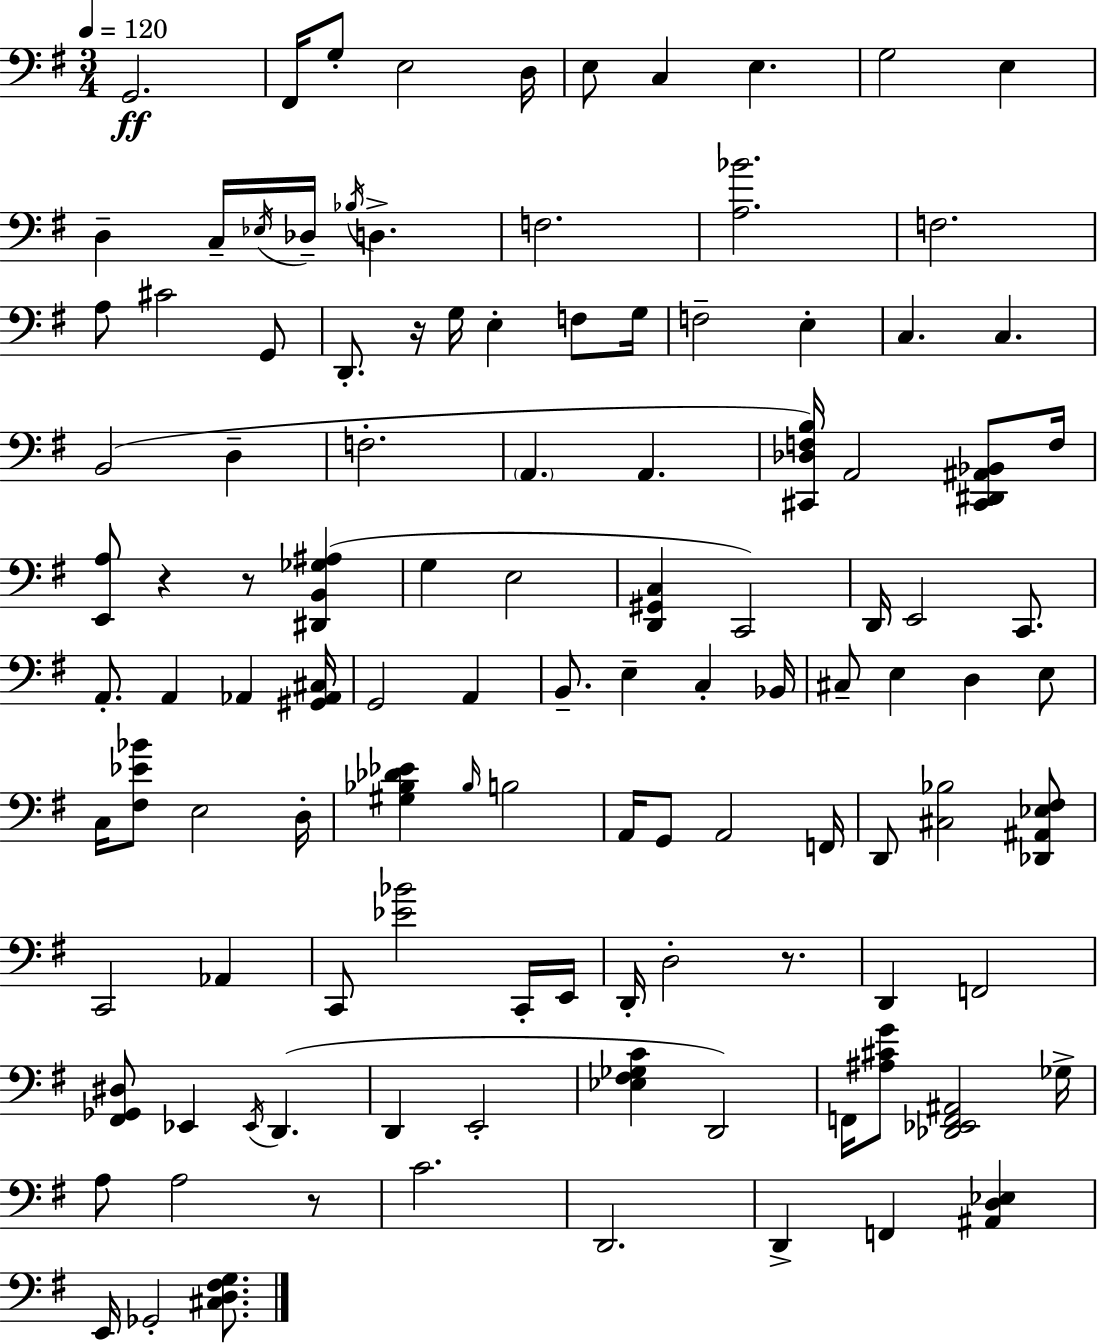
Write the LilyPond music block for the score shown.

{
  \clef bass
  \numericTimeSignature
  \time 3/4
  \key g \major
  \tempo 4 = 120
  g,2.\ff | fis,16 g8-. e2 d16 | e8 c4 e4. | g2 e4 | \break d4-- c16-- \acciaccatura { ees16 } des16-- \acciaccatura { bes16 } d4.-> | f2. | <a bes'>2. | f2. | \break a8 cis'2 g,8 | d,8.-. r16 g16 e4-. f8 g16 | f2-- e4-. | c4. c4. | \break b,2( d4-- | f2.-. | \parenthesize a,4. a,4. | <cis, des f b>16) a,2 <cis, dis, ais, bes,>8 f16 | \break <e, a>8 r4 r8 <dis, b, ges ais>4( | g4 e2 | <d, gis, c>4 c,2) | d,16 e,2 c,8. | \break a,8.-. a,4 aes,4 <gis, aes, cis>16 | g,2 a,4 | b,8.-- e4-- c4-. bes,16 | cis8-- e4 d4 e8 | \break c16 <fis ees' bes'>8 e2 d16-. | <gis bes des' ees'>4 \grace { bes16 } b2 | a,16 g,8 a,2 f,16 | d,8 <cis bes>2 <des, ais, ees fis>8 | \break c,2 aes,4 | c,8 <ees' bes'>2 c,16-. e,16 | d,16-. d2-. r8. | d,4 f,2 | \break <fis, ges, dis>8 ees,4 \acciaccatura { ees,16 }( d,4. | d,4 e,2-. | <ees fis ges c'>4 d,2) | f,16 <ais cis' g'>8 <des, ees, f, ais,>2 ges16-> | \break a8 a2 r8 | c'2. | d,2. | d,4-> f,4 <ais, d ees>4 | \break e,16 ges,2-. <cis d fis g>8. | \bar "|."
}